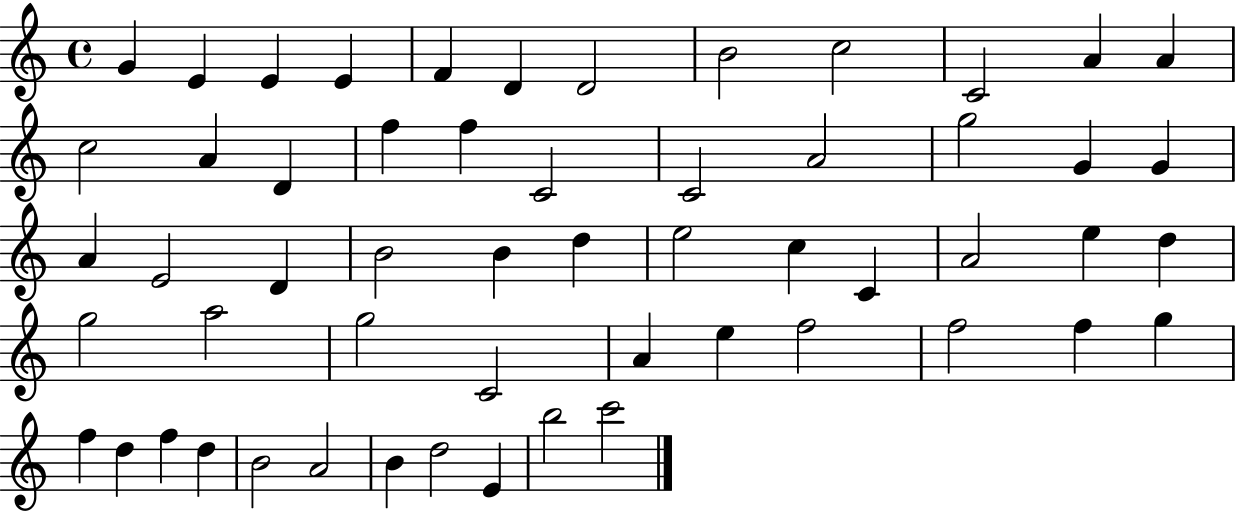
{
  \clef treble
  \time 4/4
  \defaultTimeSignature
  \key c \major
  g'4 e'4 e'4 e'4 | f'4 d'4 d'2 | b'2 c''2 | c'2 a'4 a'4 | \break c''2 a'4 d'4 | f''4 f''4 c'2 | c'2 a'2 | g''2 g'4 g'4 | \break a'4 e'2 d'4 | b'2 b'4 d''4 | e''2 c''4 c'4 | a'2 e''4 d''4 | \break g''2 a''2 | g''2 c'2 | a'4 e''4 f''2 | f''2 f''4 g''4 | \break f''4 d''4 f''4 d''4 | b'2 a'2 | b'4 d''2 e'4 | b''2 c'''2 | \break \bar "|."
}